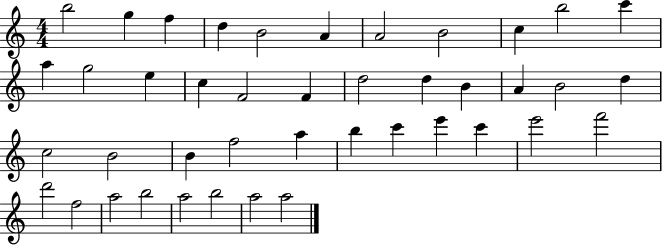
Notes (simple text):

B5/h G5/q F5/q D5/q B4/h A4/q A4/h B4/h C5/q B5/h C6/q A5/q G5/h E5/q C5/q F4/h F4/q D5/h D5/q B4/q A4/q B4/h D5/q C5/h B4/h B4/q F5/h A5/q B5/q C6/q E6/q C6/q E6/h F6/h D6/h F5/h A5/h B5/h A5/h B5/h A5/h A5/h